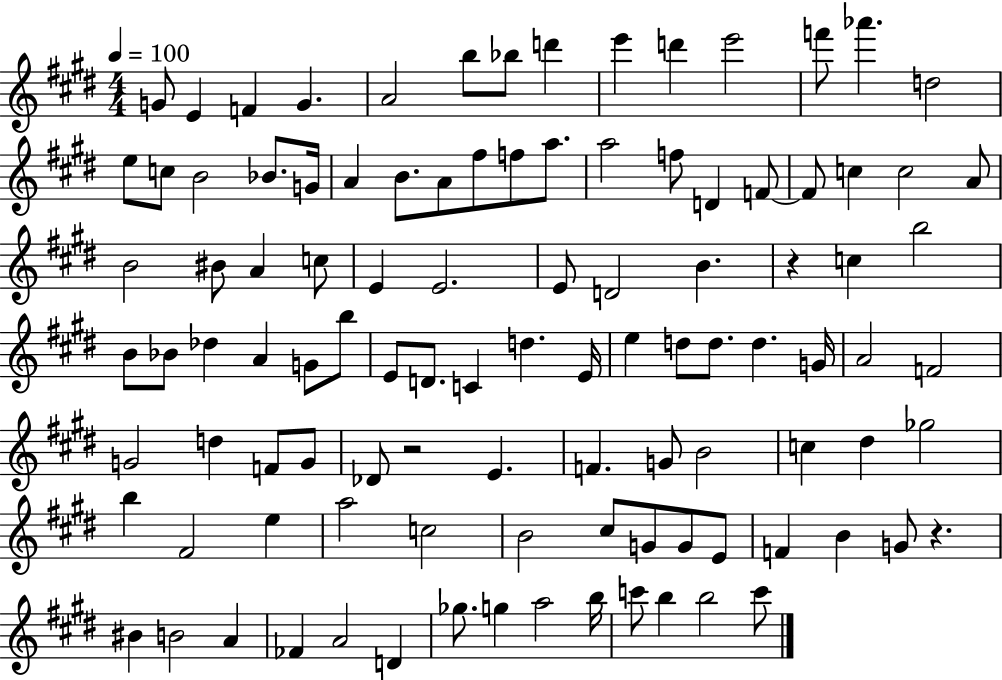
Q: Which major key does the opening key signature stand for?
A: E major